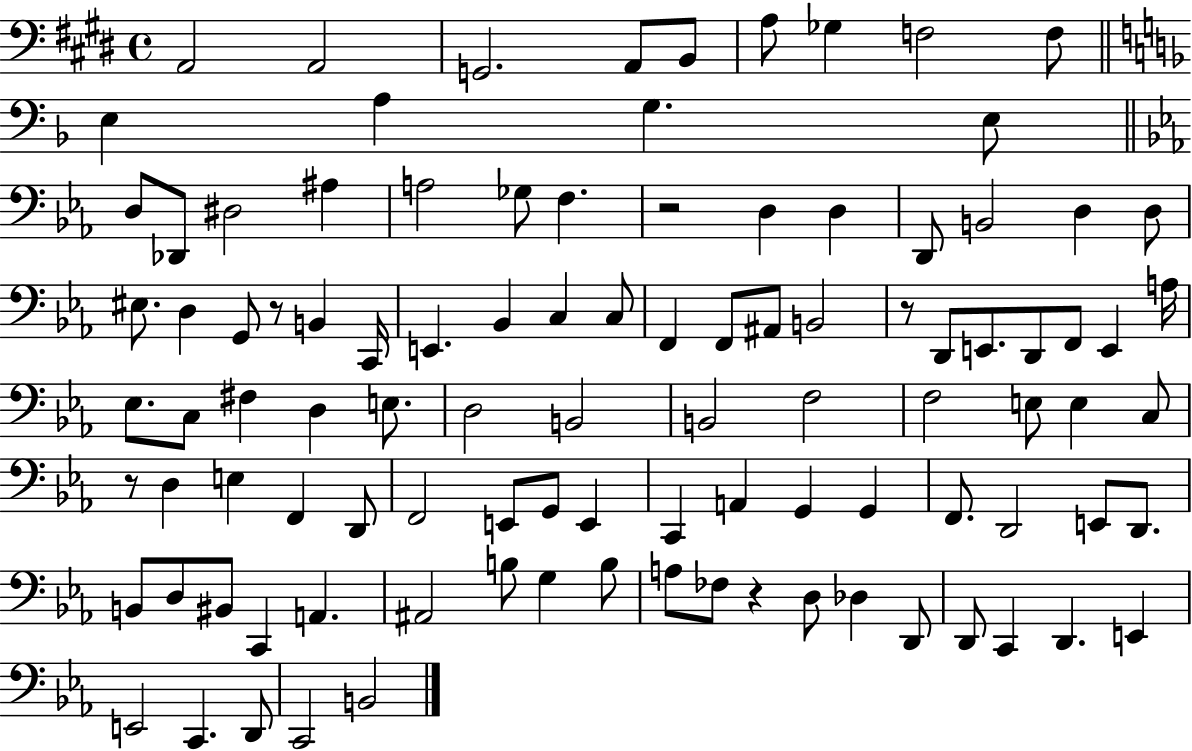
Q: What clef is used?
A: bass